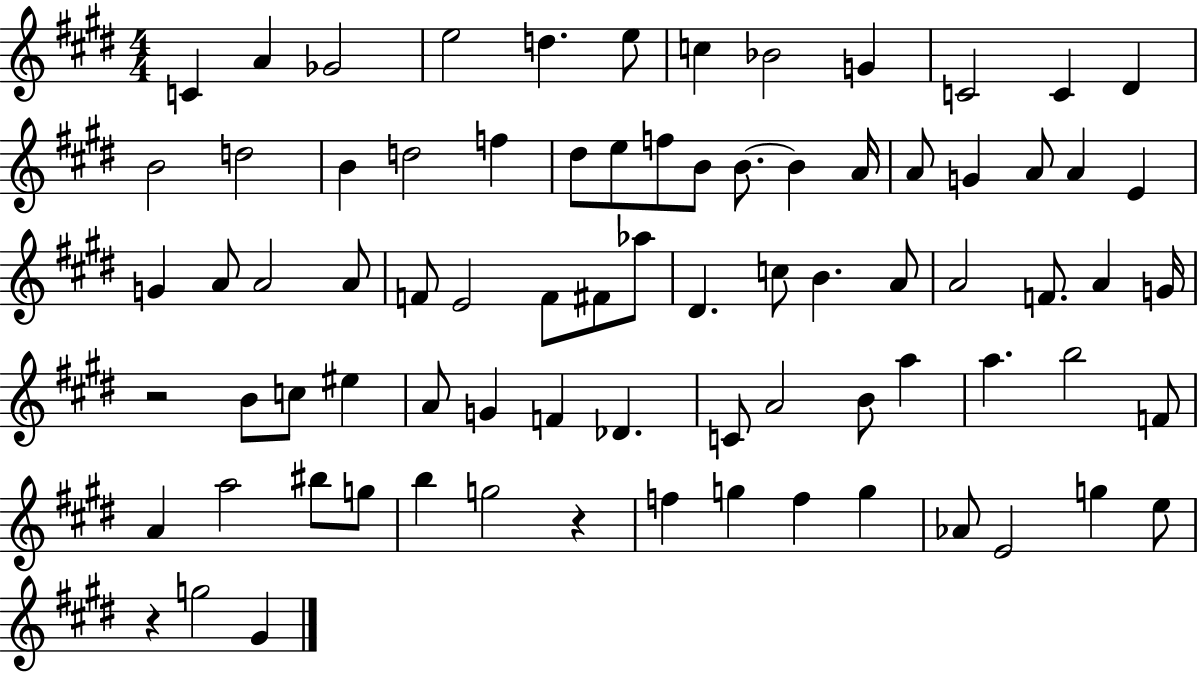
{
  \clef treble
  \numericTimeSignature
  \time 4/4
  \key e \major
  c'4 a'4 ges'2 | e''2 d''4. e''8 | c''4 bes'2 g'4 | c'2 c'4 dis'4 | \break b'2 d''2 | b'4 d''2 f''4 | dis''8 e''8 f''8 b'8 b'8.~ b'4 a'16 | a'8 g'4 a'8 a'4 e'4 | \break g'4 a'8 a'2 a'8 | f'8 e'2 f'8 fis'8 aes''8 | dis'4. c''8 b'4. a'8 | a'2 f'8. a'4 g'16 | \break r2 b'8 c''8 eis''4 | a'8 g'4 f'4 des'4. | c'8 a'2 b'8 a''4 | a''4. b''2 f'8 | \break a'4 a''2 bis''8 g''8 | b''4 g''2 r4 | f''4 g''4 f''4 g''4 | aes'8 e'2 g''4 e''8 | \break r4 g''2 gis'4 | \bar "|."
}